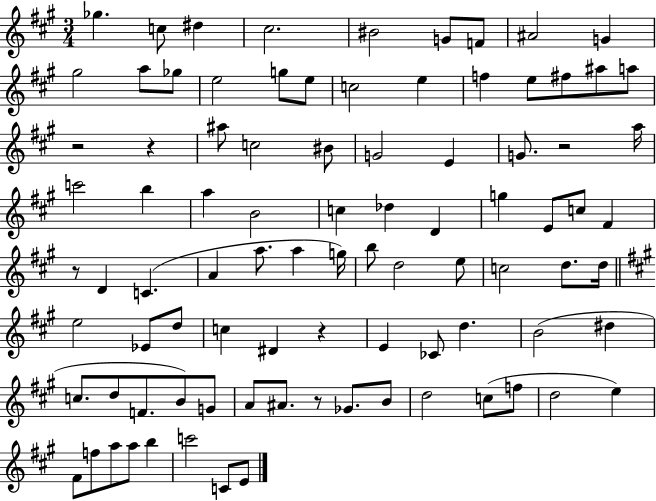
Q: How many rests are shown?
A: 6